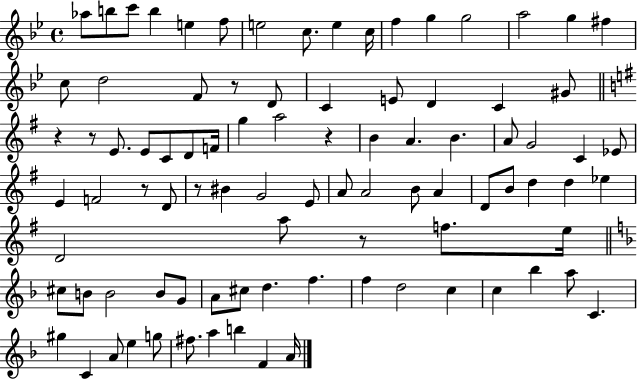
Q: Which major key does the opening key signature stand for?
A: Bb major